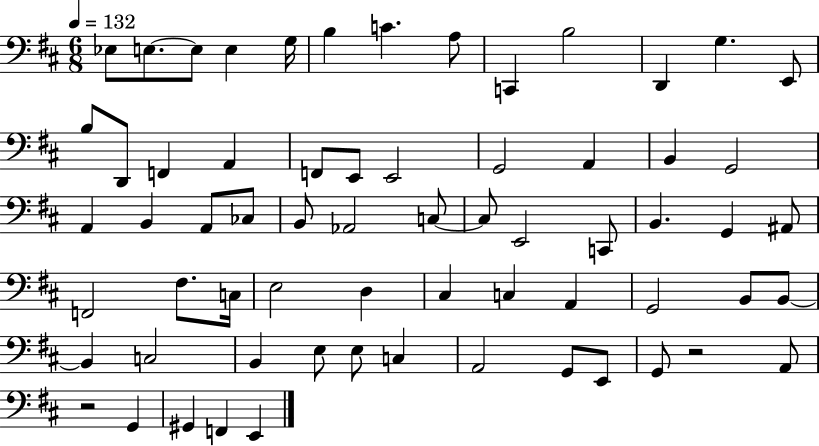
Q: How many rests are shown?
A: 2